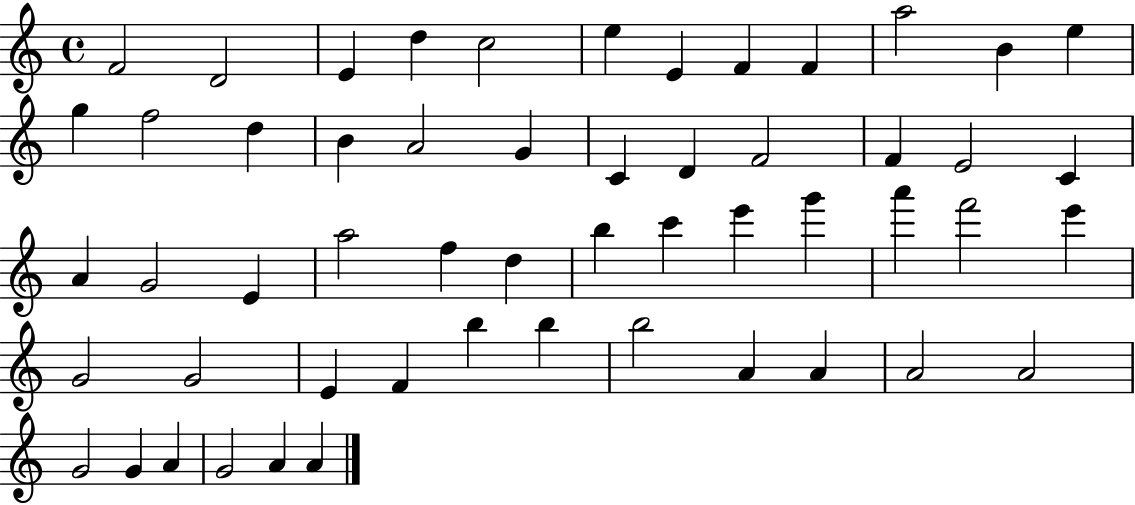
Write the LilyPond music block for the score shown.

{
  \clef treble
  \time 4/4
  \defaultTimeSignature
  \key c \major
  f'2 d'2 | e'4 d''4 c''2 | e''4 e'4 f'4 f'4 | a''2 b'4 e''4 | \break g''4 f''2 d''4 | b'4 a'2 g'4 | c'4 d'4 f'2 | f'4 e'2 c'4 | \break a'4 g'2 e'4 | a''2 f''4 d''4 | b''4 c'''4 e'''4 g'''4 | a'''4 f'''2 e'''4 | \break g'2 g'2 | e'4 f'4 b''4 b''4 | b''2 a'4 a'4 | a'2 a'2 | \break g'2 g'4 a'4 | g'2 a'4 a'4 | \bar "|."
}